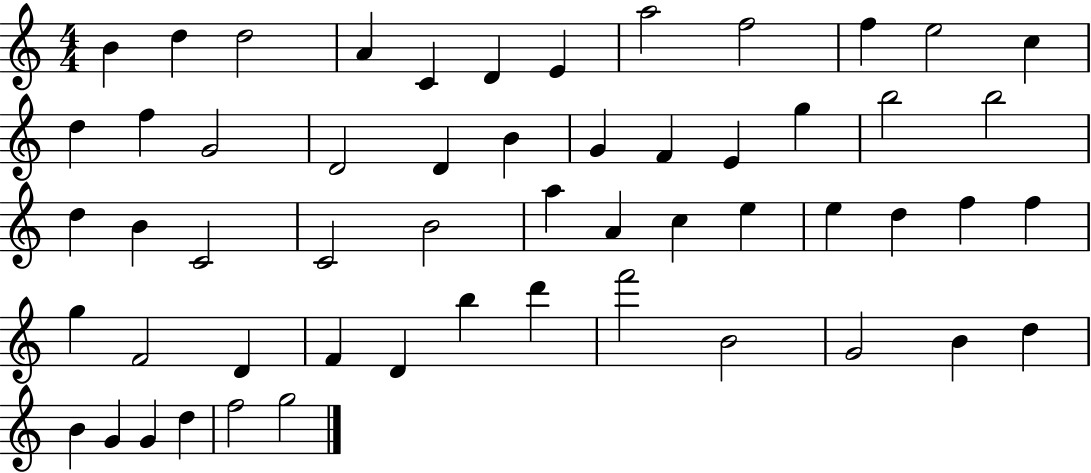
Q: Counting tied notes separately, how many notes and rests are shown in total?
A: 55